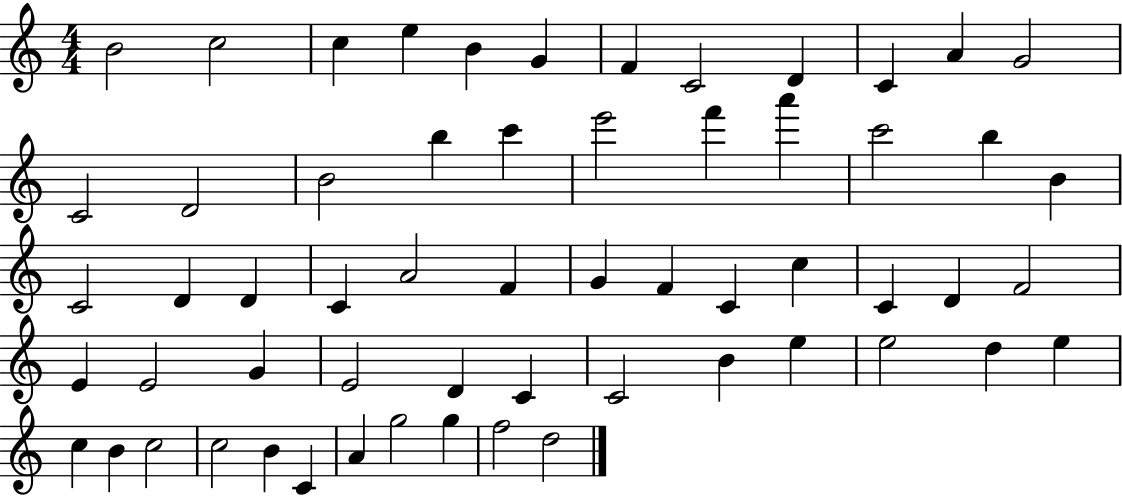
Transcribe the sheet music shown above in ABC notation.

X:1
T:
M:4/4
L:1/8
K:C
B4 c4 | c2 e2 B2 G2 | F2 C4 D2 | C2 A2 G4 |
C4 D4 | B4 b2 c'2 | e'4 f'2 a'2 | c'4 b2 B2 |
C4 D2 D2 | C2 A4 F2 | G2 F2 C2 c2 | C2 D2 F4 |
E2 E4 G2 | E4 D2 C2 | C4 B2 e2 | e4 d2 e2 |
c2 B2 c4 | c4 B2 C2 | A2 g4 g2 | f4 d4 |]